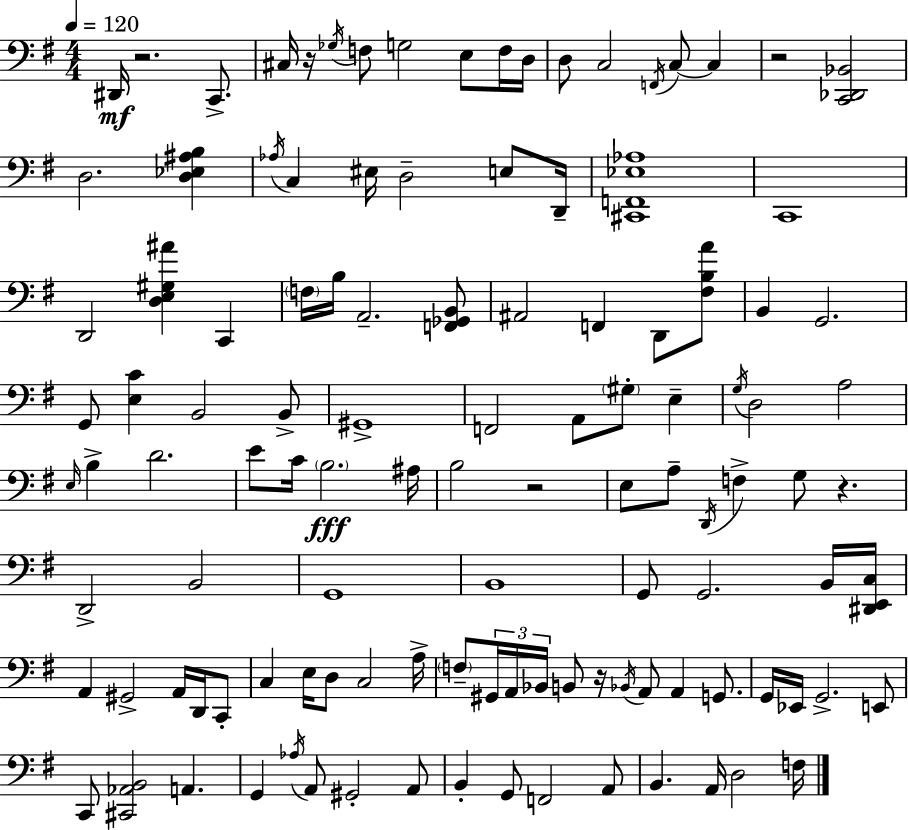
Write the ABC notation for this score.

X:1
T:
M:4/4
L:1/8
Q:1/4=120
K:Em clef=bass
!mf!^D,,/2 z6 !accent!C,,3/2 | ^C,/2 z/2 {/_G,/2} =F, =G,4 E, =F,/2 D,/2 | D, C,4 {/=F,,/2} C,- C,2 | z4 [C,,_D,,_B,,]4 |
D,6 [D,_E,^A,B,]2 | {/_A,/2} C,2 ^E,/2 !tenuto!D,4 =E, !tenuto!D,,/2 | [^C,,=F,,_E,_A,]8 | C,,8 |
D,,4 [D,E,^G,^A]2 C,,2 | =F,/2 B,/2 !tenuto!A,,6 [=F,,_G,,B,,] | ^A,,4 =F,,2 D,, [^F,B,=A] | B,,2 G,,6 |
G,, [E,C]2 B,,4 !accent!B,, | !accent!^G,,8 | =F,,4 A,, .^G, !tenuto!E,2 | {/G,/2} D,4 A,4 |
{E,/2} !accent!B,2 D6 | E C/2 !fff!B,6 ^A,/2 | B,4 z4 | E, !tenuto!A, {/D,,/2} !accent!=F,2 G, z3 |
!accent!D,,4 B,,4 | G,,8 | B,,8 | G,, G,,6 B,,/2 [^D,,E,,C,]/2 |
A,,2 !accent!^G,,4 A,,/2 D,,/2 .C,, | C,2 E,/2 D, C,4 !accent!A,/2 | !tenuto!=F, (3^G,,/2 A,,/2 _B,,/2 =B,, z/2 {/_B,,/2} A,, A,,2 =G,,3/2 | G,,/2 _E,,/2 !accent!G,,6 =E,, |
C,, [^C,,_A,,B,,]4 =A,,3 | G,,2 {/_A,/2} =A,, .^G,,4 =A,, | .B,,2 G,, =F,,4 A,, | B,,3 A,,/2 D,4 =F,/2 |]